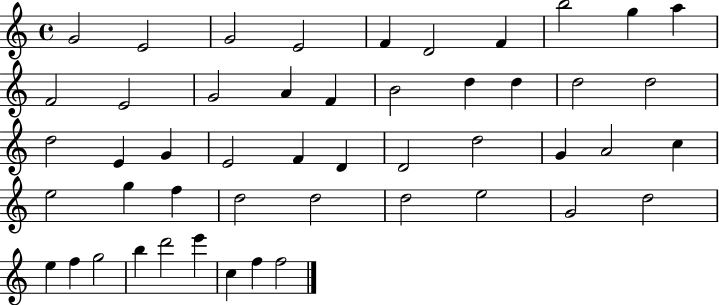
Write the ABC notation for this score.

X:1
T:
M:C
L:1/8
K:C
G4 E4 | G4 E4 | F2 D4 F2 | b4 g2 a2 |
F4 E4 | G4 A2 F2 | B4 d2 d2 | d4 d4 |
d4 E2 G2 | E4 F2 D2 | D4 d4 | G2 A4 c2 |
e4 g2 f2 | d4 d4 | d4 e4 | G4 d4 |
e2 f2 g4 | b2 d'4 e'2 | c2 f2 f4 |]